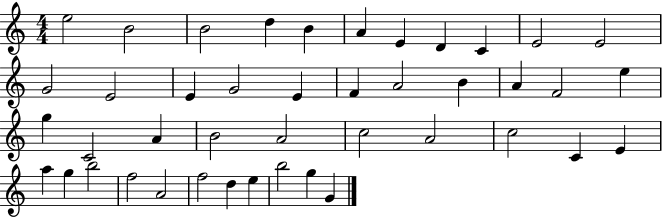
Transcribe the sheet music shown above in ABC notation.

X:1
T:
M:4/4
L:1/8
K:C
e4 B4 | B4 d2 B2 | A2 E2 D2 C2 | E4 E4 |
G4 E4 | E2 G4 E2 | F2 A4 B2 | A2 F4 e2 |
g2 C4 A2 | B4 A4 | c4 A4 | c4 C2 E2 |
a2 g2 b4 | f4 A4 | f4 d2 e2 | b4 g2 G2 |]